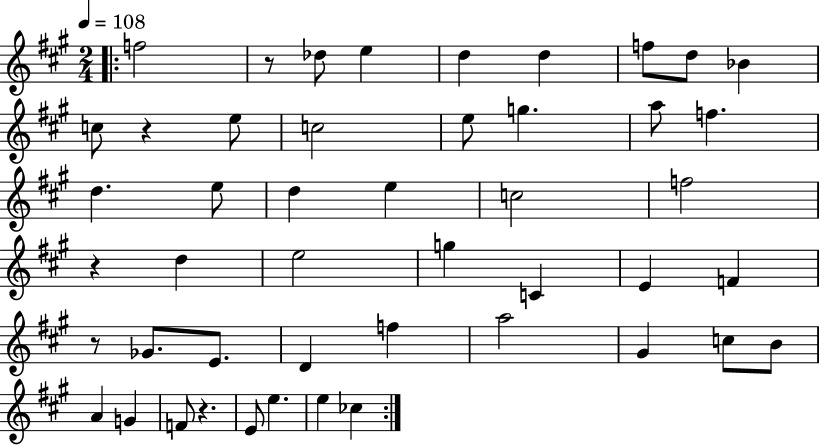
X:1
T:
M:2/4
L:1/8
Q:1/4=108
K:A
|: =f4 | z _d e2 | d2 d2 | =f d _B2 |
=c z2 e | =c4 | e =g3 | a =f3 |
d3 e | d2 e2 | =c4 | =f4 |
z2 d2 | e4 | =g2 =C2 | E2 =F2 |
z _G3/2 E3/2 | D2 =f2 | a4 | G2 =c B |
A2 =G2 | =F z3 | E e3 | e2 _c2 :|